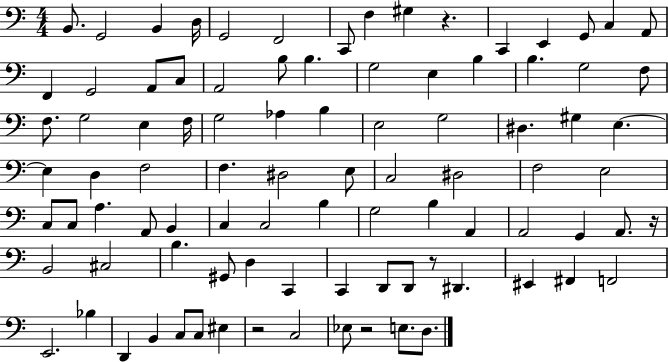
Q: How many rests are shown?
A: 5